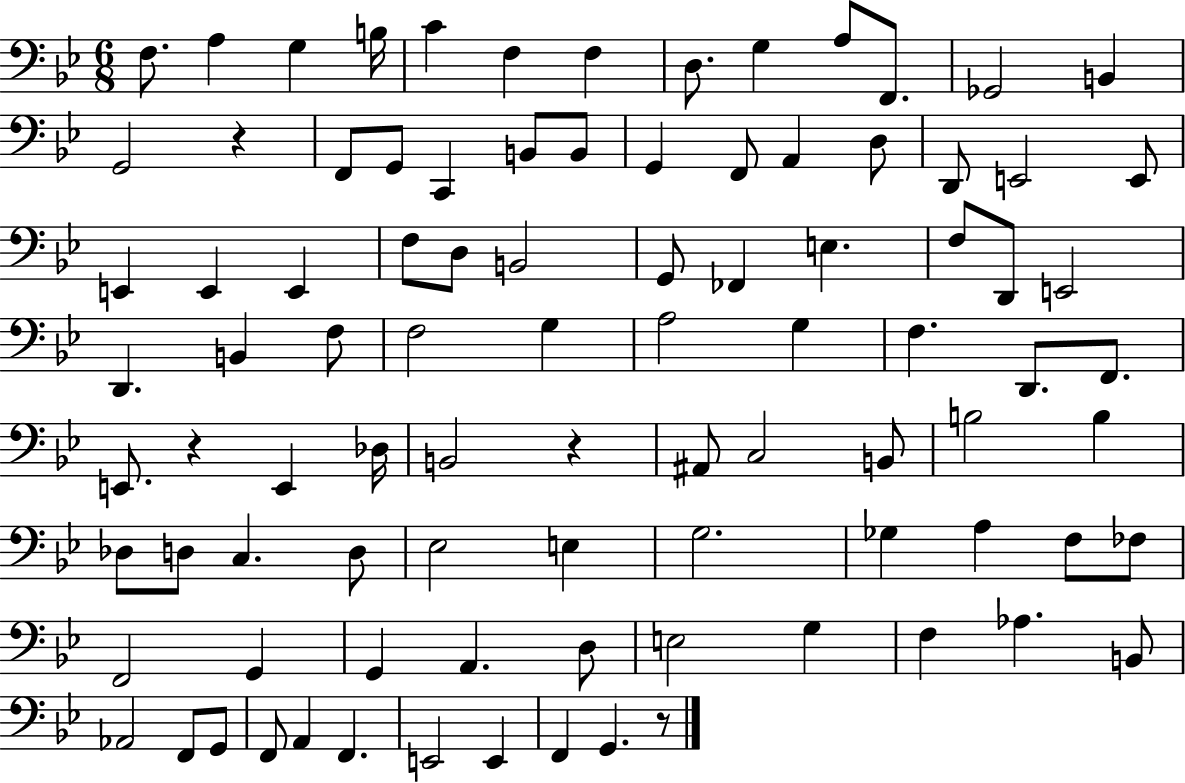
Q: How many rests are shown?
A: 4